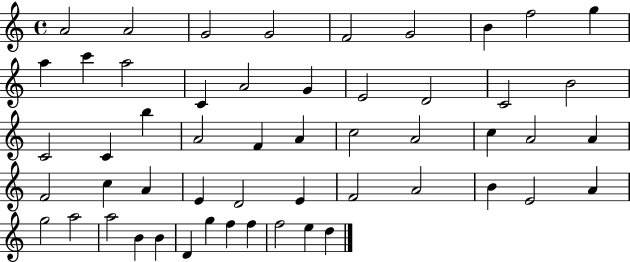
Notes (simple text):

A4/h A4/h G4/h G4/h F4/h G4/h B4/q F5/h G5/q A5/q C6/q A5/h C4/q A4/h G4/q E4/h D4/h C4/h B4/h C4/h C4/q B5/q A4/h F4/q A4/q C5/h A4/h C5/q A4/h A4/q F4/h C5/q A4/q E4/q D4/h E4/q F4/h A4/h B4/q E4/h A4/q G5/h A5/h A5/h B4/q B4/q D4/q G5/q F5/q F5/q F5/h E5/q D5/q